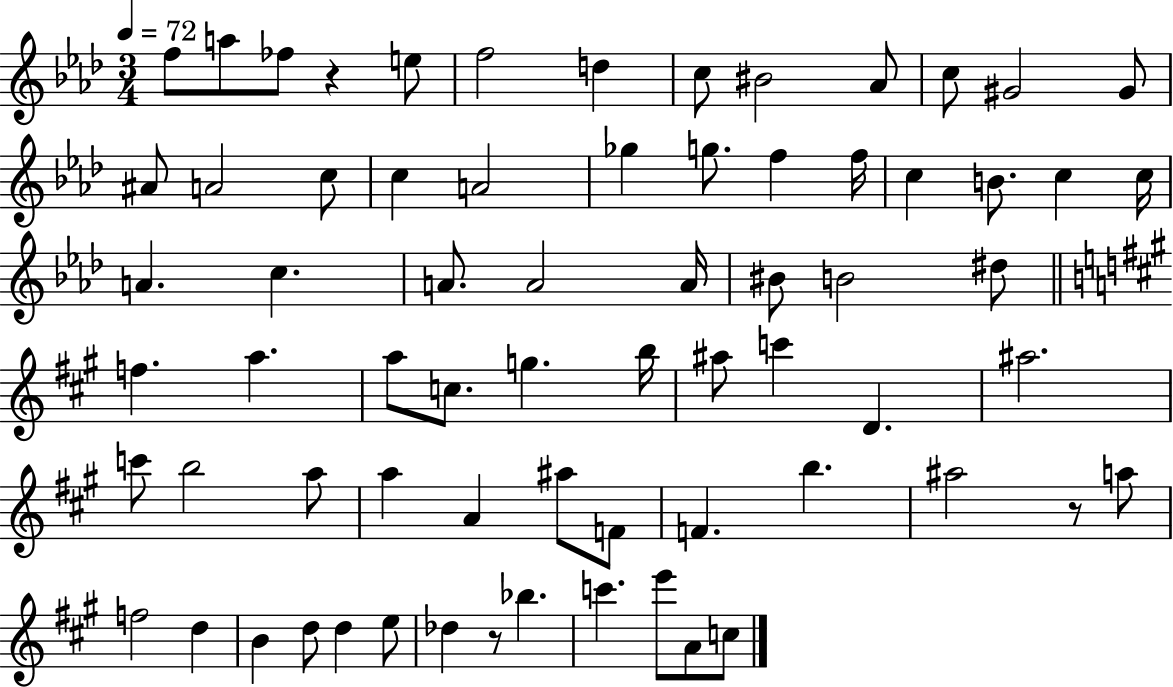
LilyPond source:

{
  \clef treble
  \numericTimeSignature
  \time 3/4
  \key aes \major
  \tempo 4 = 72
  f''8 a''8 fes''8 r4 e''8 | f''2 d''4 | c''8 bis'2 aes'8 | c''8 gis'2 gis'8 | \break ais'8 a'2 c''8 | c''4 a'2 | ges''4 g''8. f''4 f''16 | c''4 b'8. c''4 c''16 | \break a'4. c''4. | a'8. a'2 a'16 | bis'8 b'2 dis''8 | \bar "||" \break \key a \major f''4. a''4. | a''8 c''8. g''4. b''16 | ais''8 c'''4 d'4. | ais''2. | \break c'''8 b''2 a''8 | a''4 a'4 ais''8 f'8 | f'4. b''4. | ais''2 r8 a''8 | \break f''2 d''4 | b'4 d''8 d''4 e''8 | des''4 r8 bes''4. | c'''4. e'''8 a'8 c''8 | \break \bar "|."
}